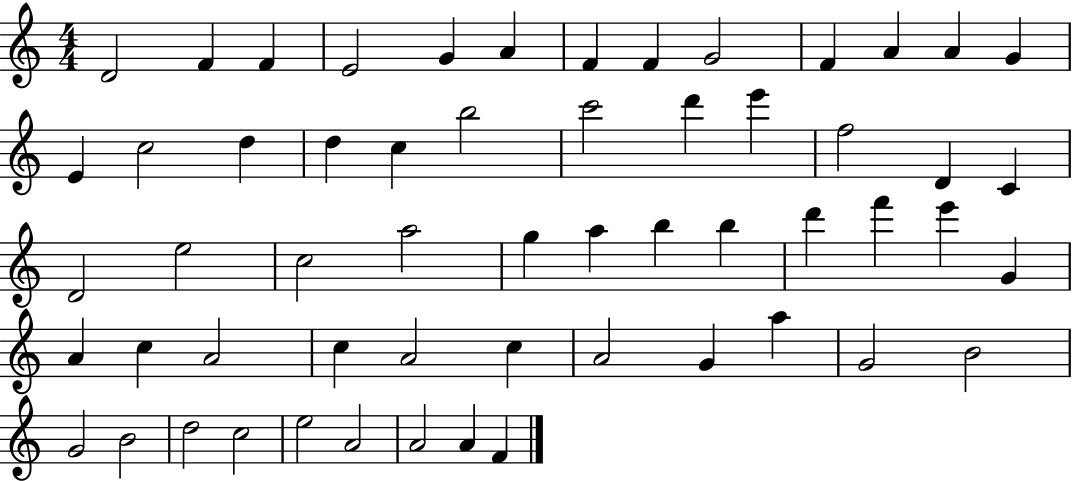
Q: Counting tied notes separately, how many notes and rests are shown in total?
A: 57